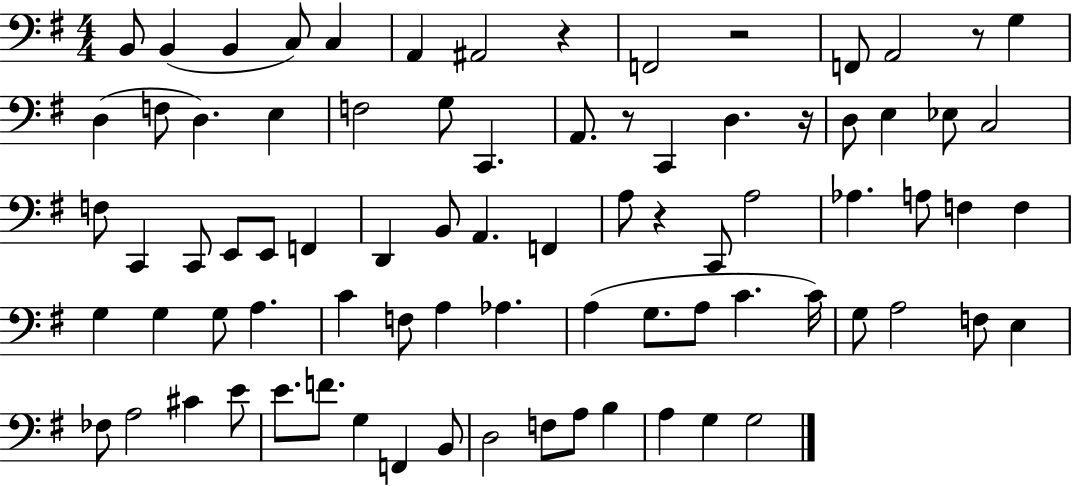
{
  \clef bass
  \numericTimeSignature
  \time 4/4
  \key g \major
  b,8 b,4( b,4 c8) c4 | a,4 ais,2 r4 | f,2 r2 | f,8 a,2 r8 g4 | \break d4( f8 d4.) e4 | f2 g8 c,4. | a,8. r8 c,4 d4. r16 | d8 e4 ees8 c2 | \break f8 c,4 c,8 e,8 e,8 f,4 | d,4 b,8 a,4. f,4 | a8 r4 c,8 a2 | aes4. a8 f4 f4 | \break g4 g4 g8 a4. | c'4 f8 a4 aes4. | a4( g8. a8 c'4. c'16) | g8 a2 f8 e4 | \break fes8 a2 cis'4 e'8 | e'8. f'8. g4 f,4 b,8 | d2 f8 a8 b4 | a4 g4 g2 | \break \bar "|."
}